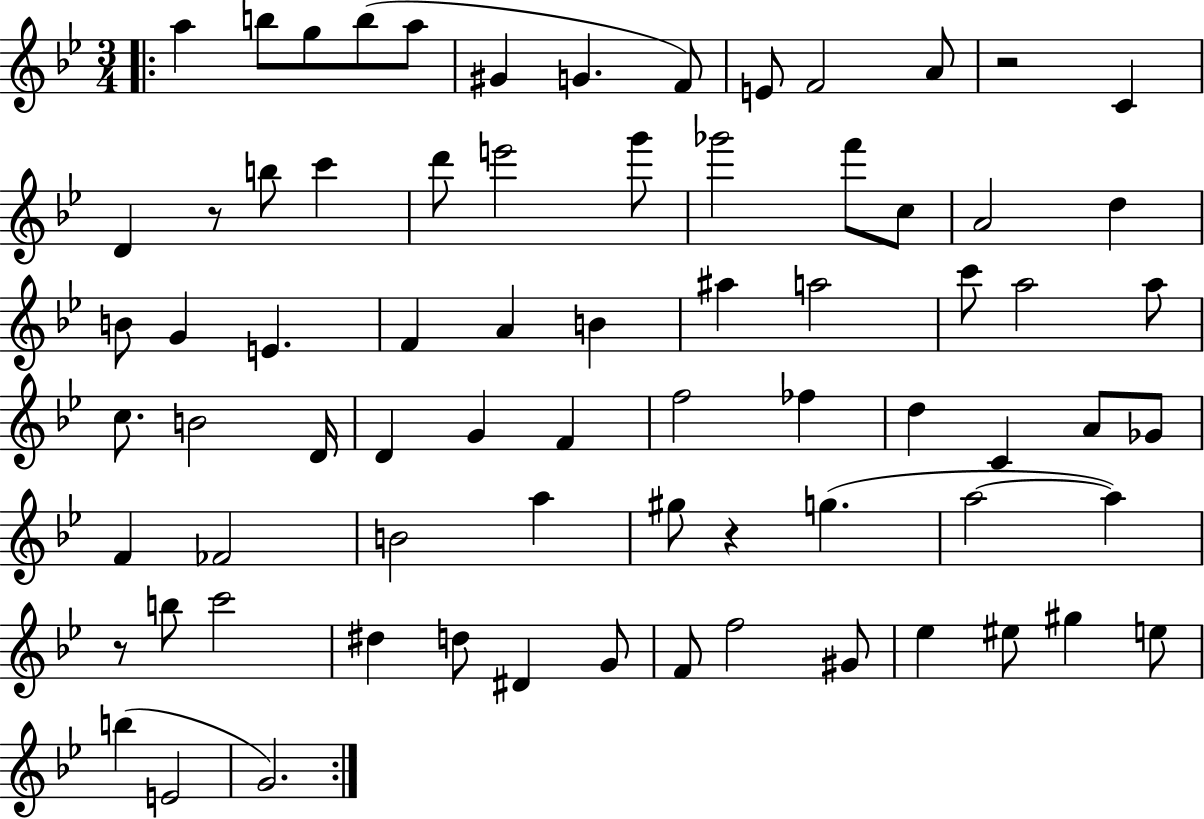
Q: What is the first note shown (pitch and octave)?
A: A5